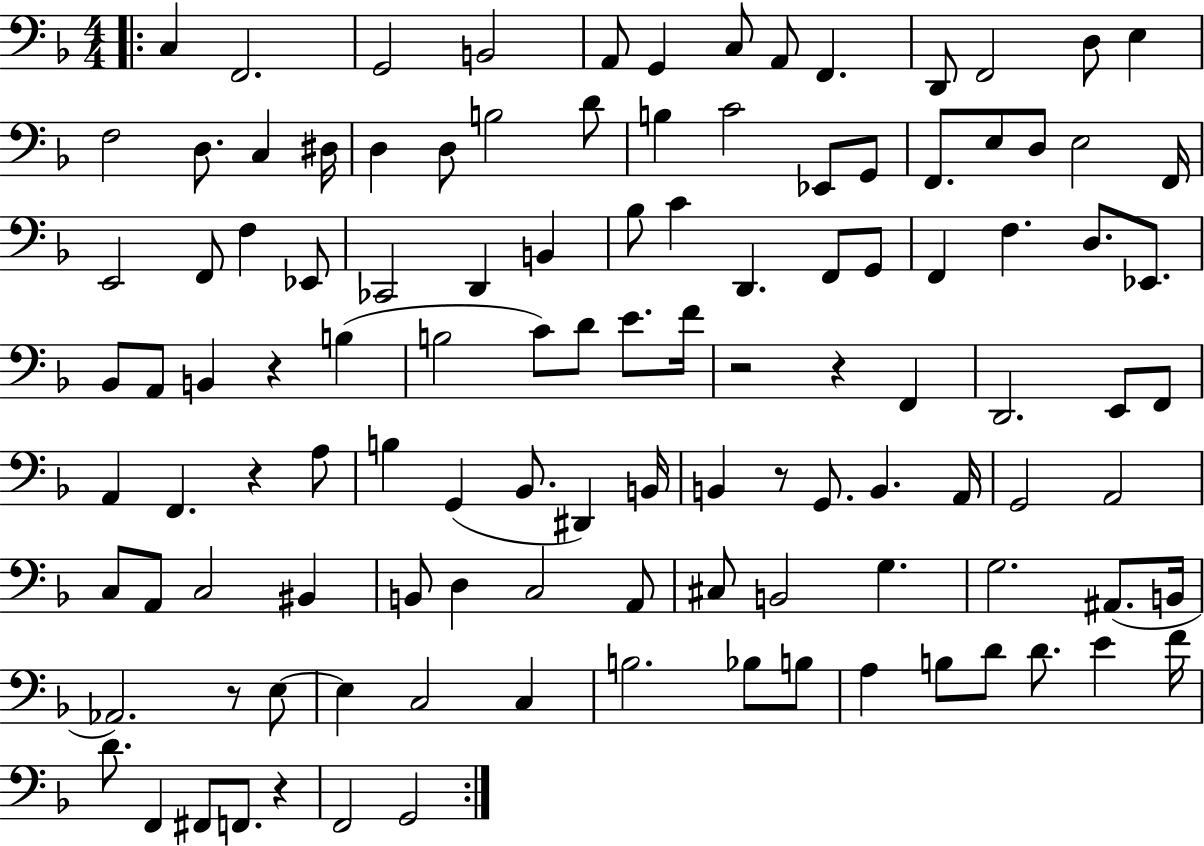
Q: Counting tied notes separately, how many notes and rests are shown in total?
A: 114